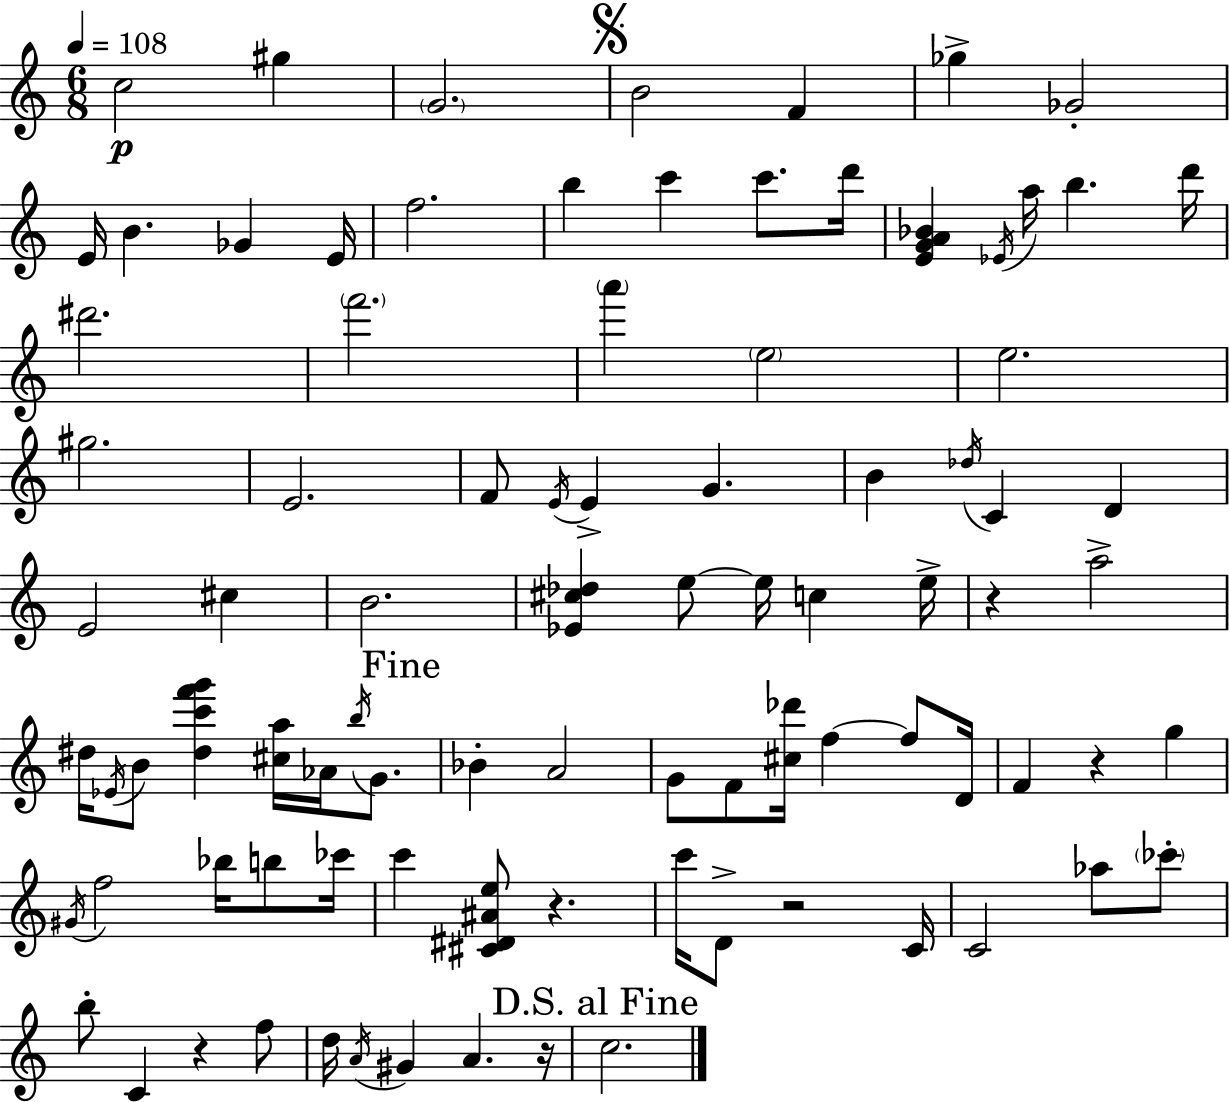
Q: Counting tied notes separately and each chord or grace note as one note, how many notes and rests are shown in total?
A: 90